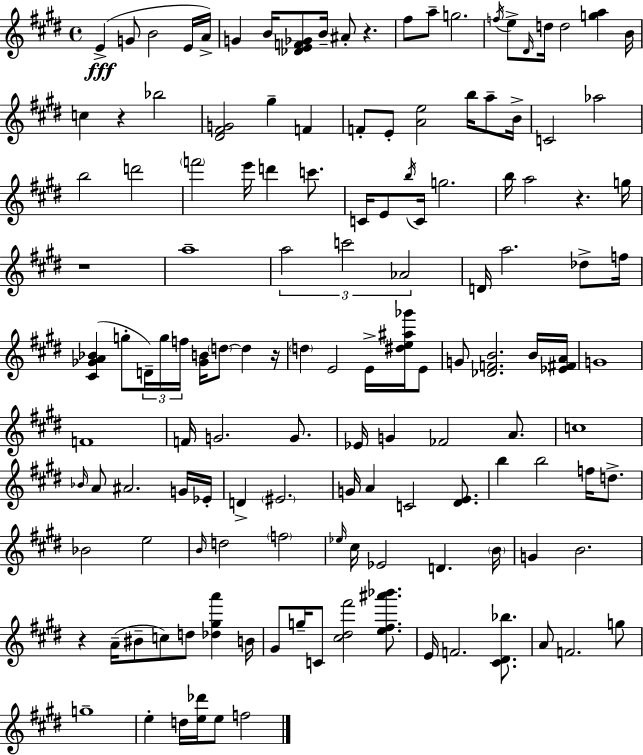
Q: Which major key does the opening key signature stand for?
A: E major